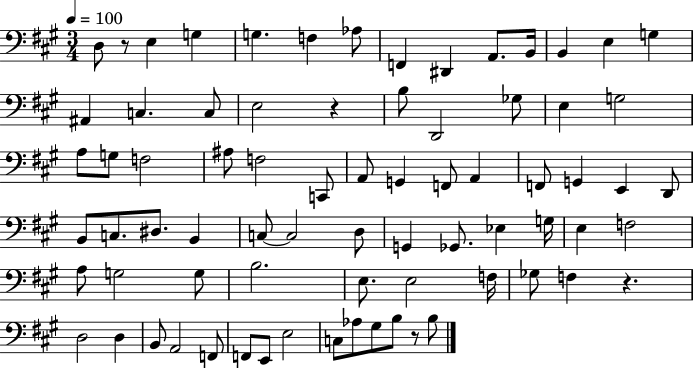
X:1
T:
M:3/4
L:1/8
Q:1/4=100
K:A clef=bass
D, z E,2 =G,2 | =G,3 =F,2 _A, | =F,,2 ^D,,2 A,,3/2 B,,/2 | B,,2 E,2 =G,2 |
^A,,2 =C,3 =C, | E,4 z2 | B, D,,4 _G, | E,2 =G,4 |
A, =G, =F,4 | ^A, =F,4 =C,, | A,, =G,,2 =F,, A,,2 | =F,, =G,,2 E,,2 D,, |
B,, =C,3/2 ^D,3/2 B,,2 | =C,- =C,4 D, | =G,,2 _G,,3/2 _E,2 =G,/2 | E,2 =F,4 |
A, =G,4 =G, | B,6 | E,3/2 E,4 =F,/2 | _G, =F,2 z3 |
D,4 D,2 | B,, A,,4 =F,, | =F,, E,, E,4 | =C, _A, G, B, z B, |]